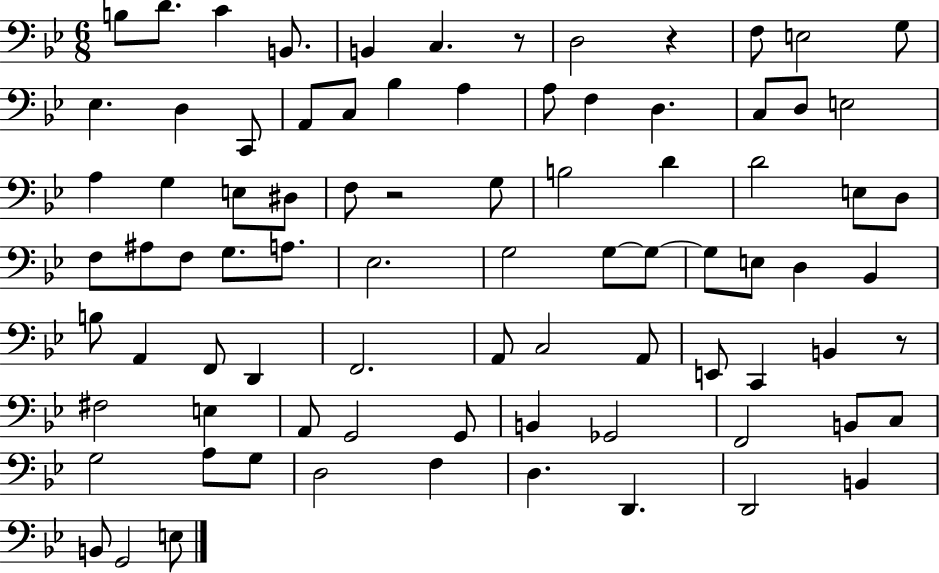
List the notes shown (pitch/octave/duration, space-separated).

B3/e D4/e. C4/q B2/e. B2/q C3/q. R/e D3/h R/q F3/e E3/h G3/e Eb3/q. D3/q C2/e A2/e C3/e Bb3/q A3/q A3/e F3/q D3/q. C3/e D3/e E3/h A3/q G3/q E3/e D#3/e F3/e R/h G3/e B3/h D4/q D4/h E3/e D3/e F3/e A#3/e F3/e G3/e. A3/e. Eb3/h. G3/h G3/e G3/e G3/e E3/e D3/q Bb2/q B3/e A2/q F2/e D2/q F2/h. A2/e C3/h A2/e E2/e C2/q B2/q R/e F#3/h E3/q A2/e G2/h G2/e B2/q Gb2/h F2/h B2/e C3/e G3/h A3/e G3/e D3/h F3/q D3/q. D2/q. D2/h B2/q B2/e G2/h E3/e